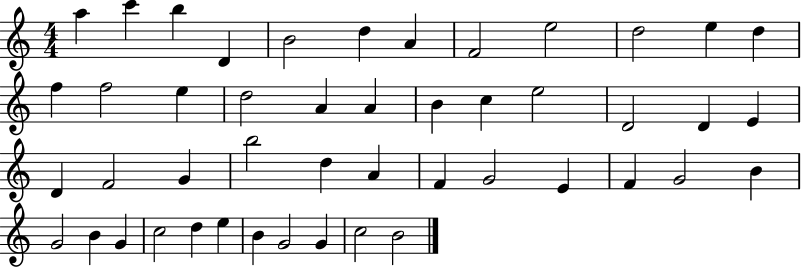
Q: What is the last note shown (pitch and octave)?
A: B4